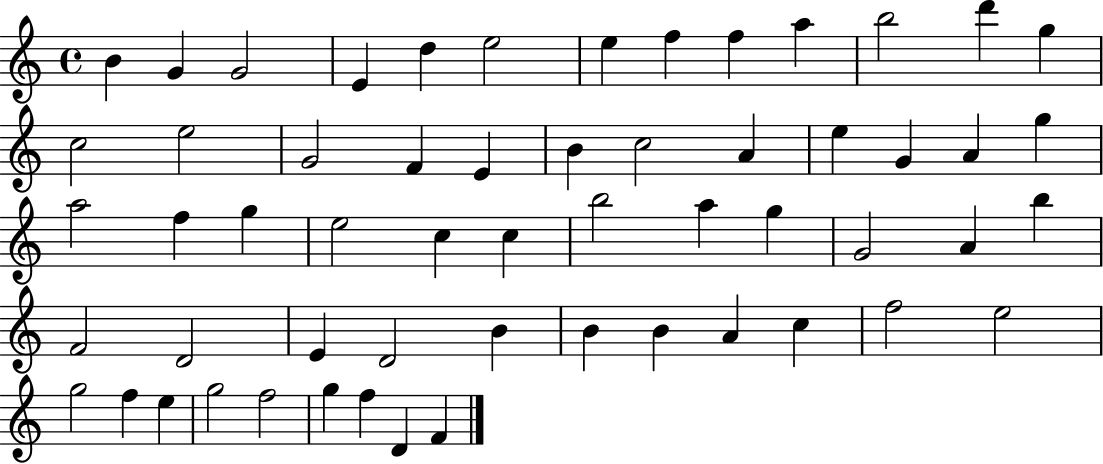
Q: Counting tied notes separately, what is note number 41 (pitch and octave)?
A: D4